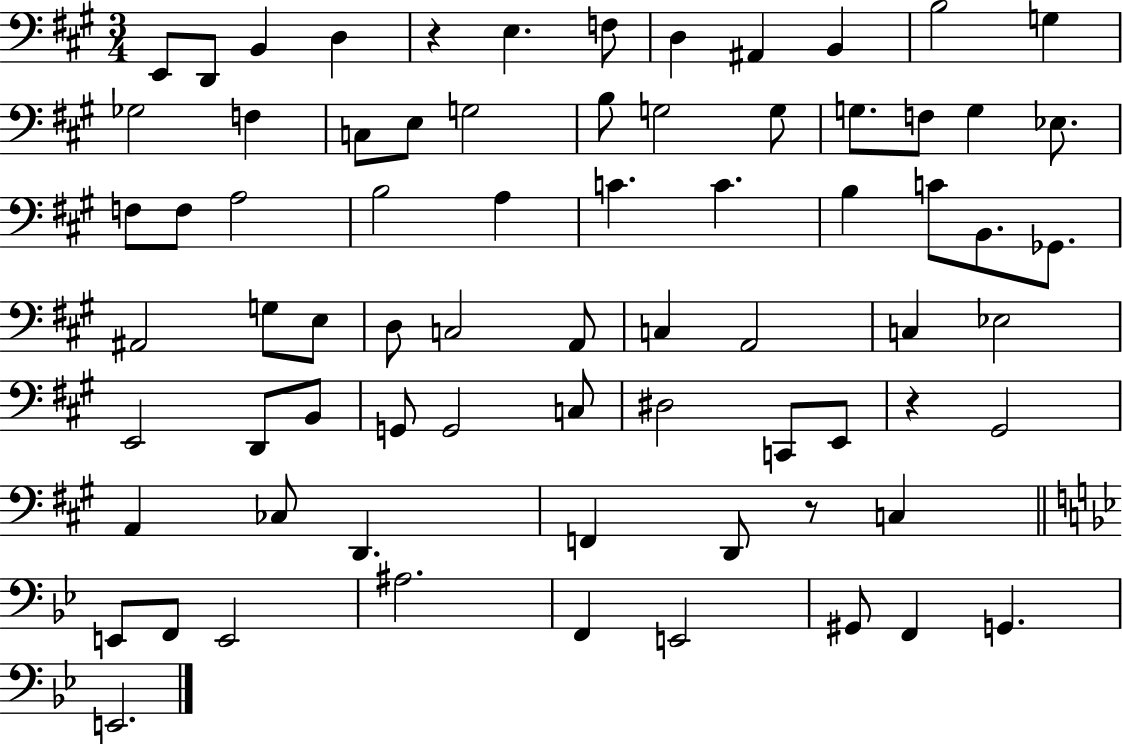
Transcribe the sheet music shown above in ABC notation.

X:1
T:
M:3/4
L:1/8
K:A clef=bass
E,, D,, B,,2 D,2 | z2 E,3 =F, | D,2 ^A,,2 B,,2 | B,4 =G,2 |
_G,4 =F,2 | =C, E, =G,4 | B, =G,4 =G, | =G,3/2 =F, =G,2 _E,3/2 |
=F, =F, A,4 | B,4 A,2 | =C3 =C3 | B,2 =C B,,3/2 _G,,3/2 |
^A,,4 =G, E, | D, =C,4 A,, | =C,2 A,,4 | =C,2 _E,4 |
E,,4 D,, B,, | =G,, =G,,4 =C, | ^D,4 =C,, E,, | z2 G,,4 |
A,,2 _C, D,,3 | =F,,2 D,, z =C,2 ||
K:Gm clef=bass
=E,, F,, =E,,4 | ^A,6 | F,,2 =E,,4 | ^G,, F,,2 =G,,3 |
=E,,6 |]